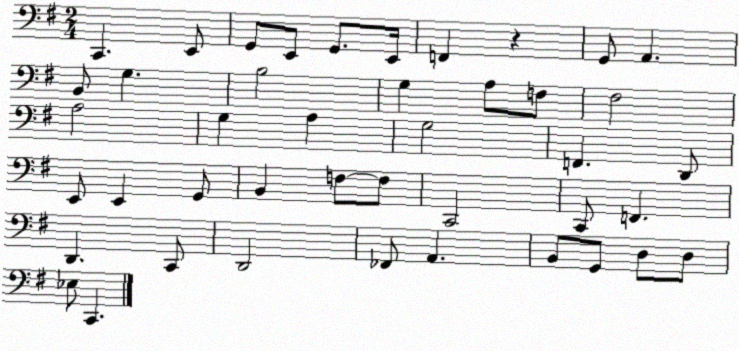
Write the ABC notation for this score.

X:1
T:
M:2/4
L:1/8
K:G clef=bass
C,,3 E,, | G,, E,, G,,3/2 E,,/2 | =F,,2 z2 | G,, A,,3 |
B,, G,3 | B,4 | G,2 A, =F, | F,4 |
A,4 | G,2 A,2 | G,4 | =F,,3 D,, |
E,, E,,2 G,, | B,,2 =F,- =F, | C,,4 | C,, =F,,3 |
D,,3 C,, | D,,4 | _F,, A,,3 | B,, G,, D, D, |
_E, C,,3 |]